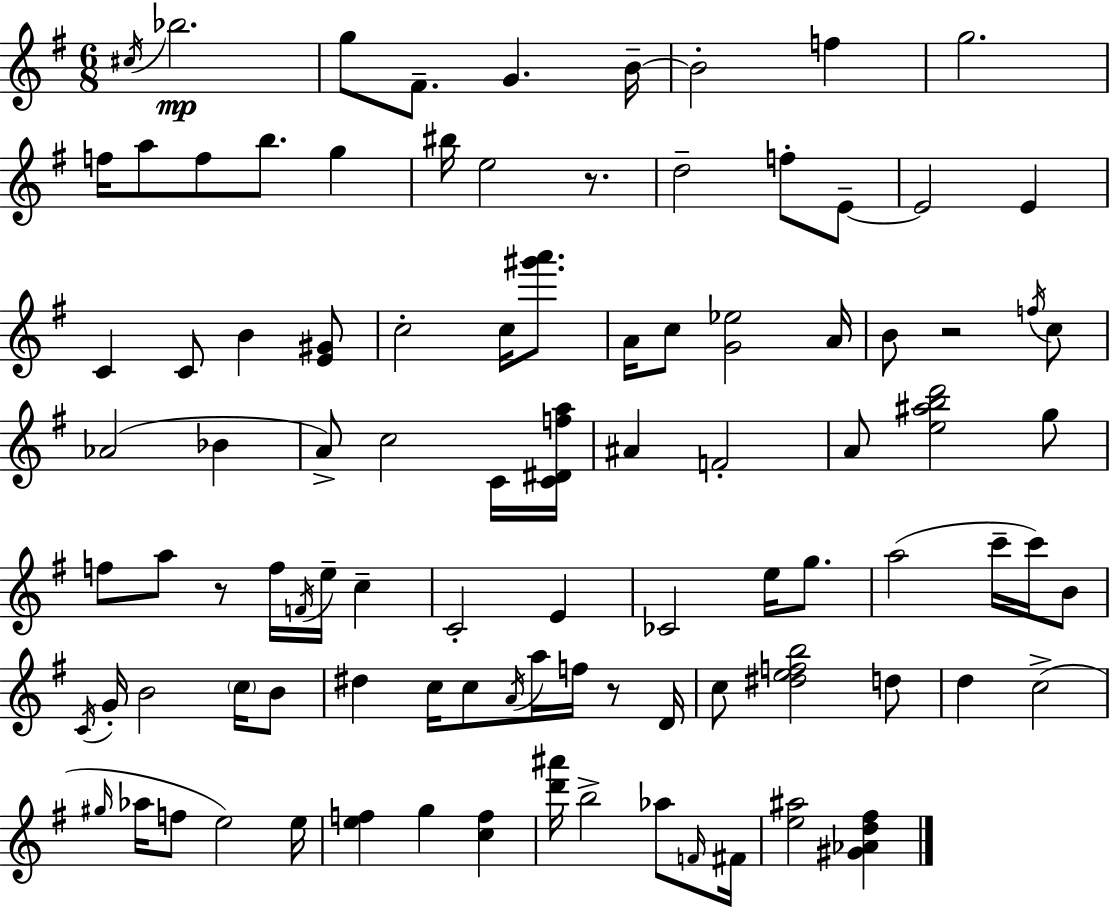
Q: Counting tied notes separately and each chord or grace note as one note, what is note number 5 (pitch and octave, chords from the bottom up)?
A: G4